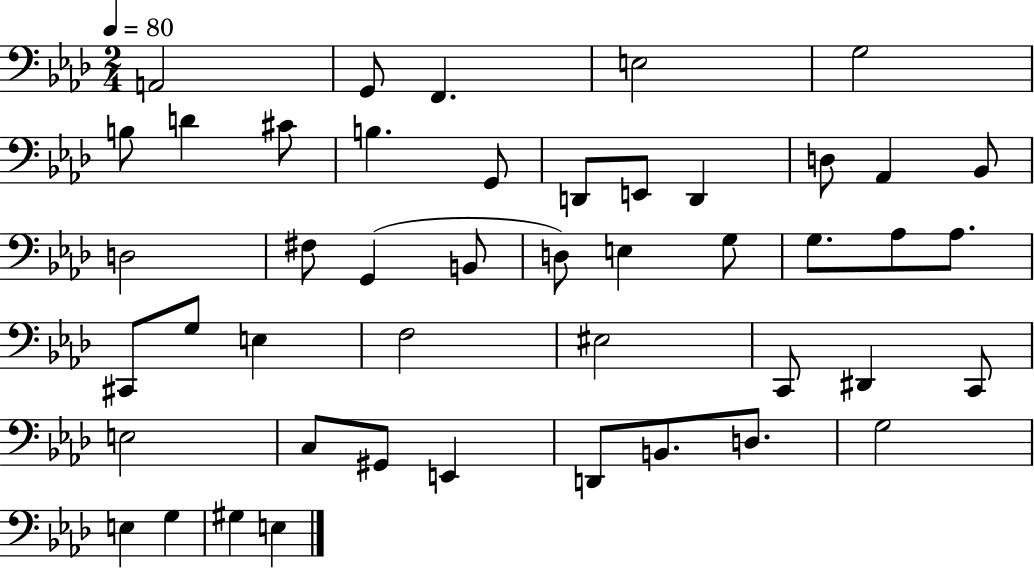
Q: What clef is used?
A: bass